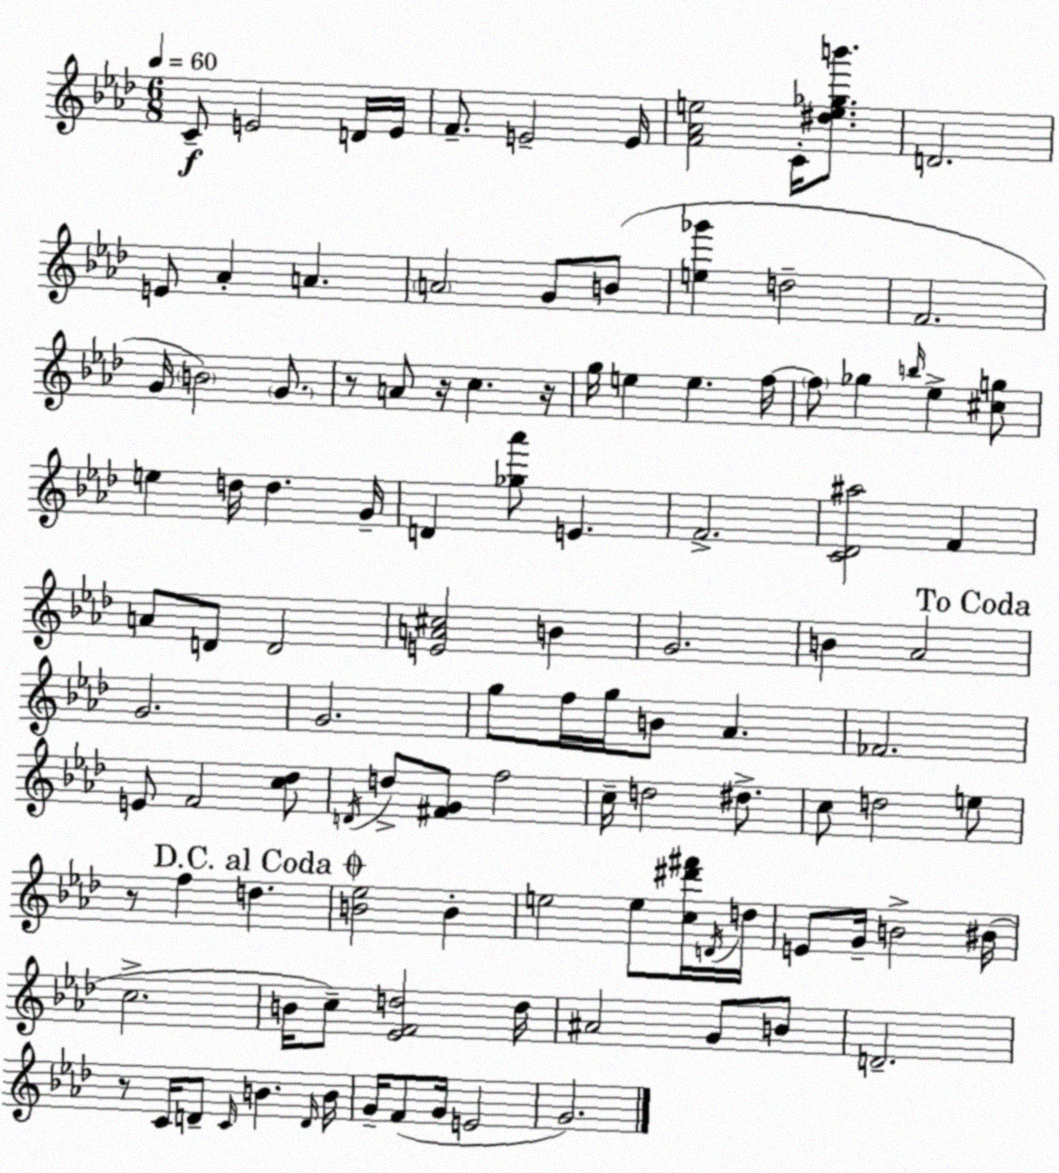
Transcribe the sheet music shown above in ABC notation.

X:1
T:
M:6/8
L:1/8
Q:1/4=60
K:Ab
!f!!tenuto!C =E4 =D/2 =E/2 | !tenuto!F3/2 !tenuto!=E4 =E/2 | [FA=e]4 .C/2 [^d=e_g=b']3/2 | =D6 |
=E .A2 =A3 | =A4 G (=B | [=e_g']2 !tenuto!=d4 | F6 |
G/2 =B4) G3/2 | z =A z/2 c3 z/2 | g/2 =e2 =e3 f/2- | f _g2 {=b/2} !accent!e2 [^c=g] |
=e2 =d/2 =d3 !tenuto!G/2 | =D2 [_ga'] =E3 | !accent!F6 | [CD^a]4 F2 |
=A =D =D4 | [=E=A^c]4 =B2 | G6 | =B2 A4 "^To Coda"|
G6 | G6 | g f/2 g/2 =B A3 | _F6 |
=E F4 [cd] | {/=D/2} !accent!=d [^FG] =f4 | !tenuto!c/2 =d4 !accent!^d3/2 | c =d4 =e |
z f2 =d3 "^D.C. al Coda"| !coda![=Be]4 .=B2 | =e4 =e [c^d'^f']/2 {/=D/2} =d/2 | =E !tenuto!G/2 !accent!=B4 (^B/2 |
!accent!c6 | =B/2 !tenuto!c) [EF=d]4 =d/2 | ^A4 G =B | !tenuto!=D6 |
z C/2 !tenuto!=D {C/2} =B3 {=D/2} =B/2 | !tenuto!G/2 (F G/2 =E4 | G6) |]